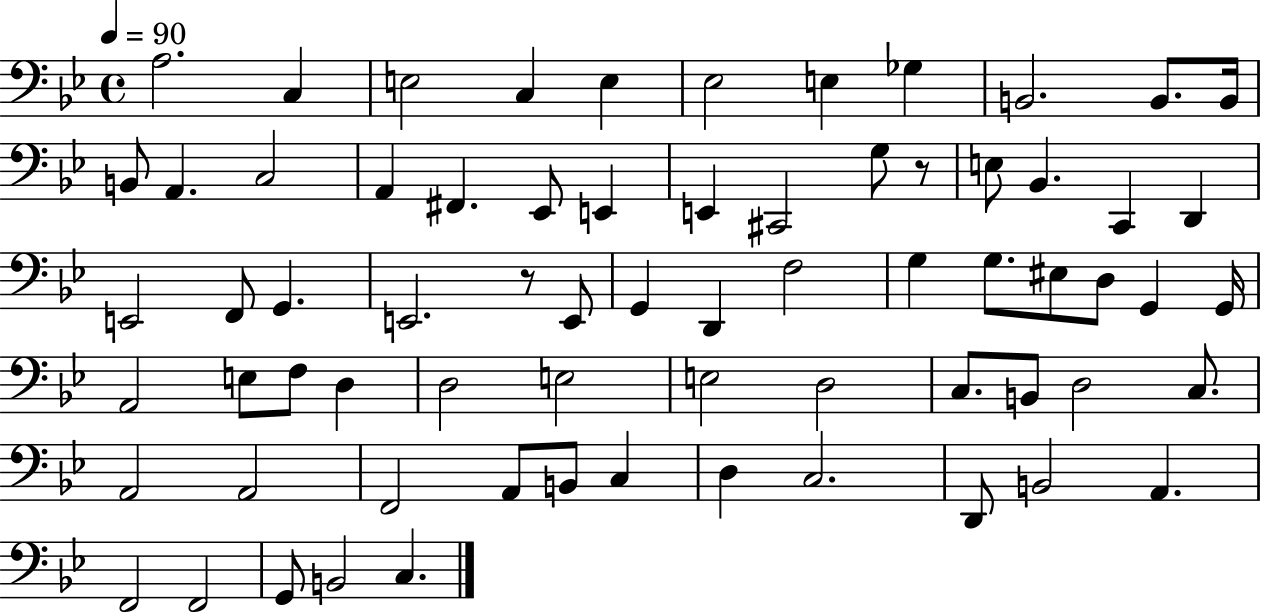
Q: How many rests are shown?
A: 2